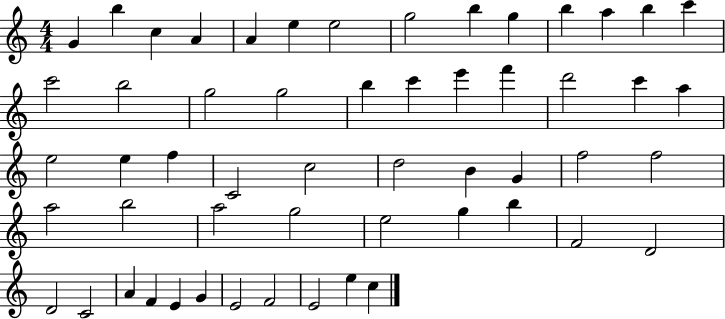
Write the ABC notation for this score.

X:1
T:
M:4/4
L:1/8
K:C
G2 b2 c2 A2 | A2 e2 e4 | g4 b2 g2 | b2 a2 b2 c'2 |
c'4 b4 | g4 g4 | b2 c'2 e'2 f'2 | d'4 c'2 a2 |
e4 e2 f2 | C4 c4 | d4 B2 G2 | f4 f4 |
a4 b4 | a4 g4 | e4 g2 b2 | F4 D4 |
D4 C4 | A2 F2 E2 G2 | E4 F4 | E4 e2 c2 |]